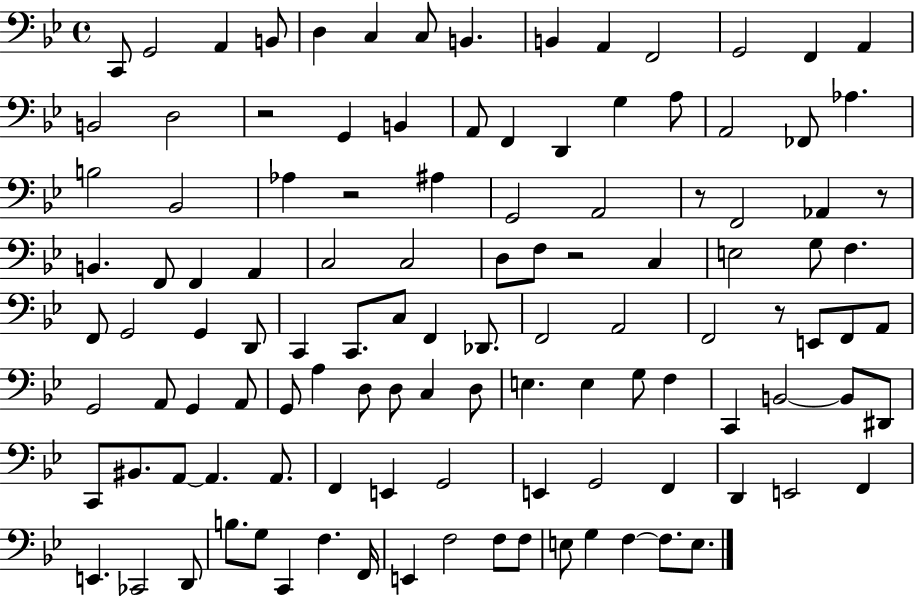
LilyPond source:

{
  \clef bass
  \time 4/4
  \defaultTimeSignature
  \key bes \major
  c,8 g,2 a,4 b,8 | d4 c4 c8 b,4. | b,4 a,4 f,2 | g,2 f,4 a,4 | \break b,2 d2 | r2 g,4 b,4 | a,8 f,4 d,4 g4 a8 | a,2 fes,8 aes4. | \break b2 bes,2 | aes4 r2 ais4 | g,2 a,2 | r8 f,2 aes,4 r8 | \break b,4. f,8 f,4 a,4 | c2 c2 | d8 f8 r2 c4 | e2 g8 f4. | \break f,8 g,2 g,4 d,8 | c,4 c,8. c8 f,4 des,8. | f,2 a,2 | f,2 r8 e,8 f,8 a,8 | \break g,2 a,8 g,4 a,8 | g,8 a4 d8 d8 c4 d8 | e4. e4 g8 f4 | c,4 b,2~ b,8 dis,8 | \break c,8 bis,8. a,8~ a,4. a,8. | f,4 e,4 g,2 | e,4 g,2 f,4 | d,4 e,2 f,4 | \break e,4. ces,2 d,8 | b8. g8 c,4 f4. f,16 | e,4 f2 f8 f8 | e8 g4 f4~ f8. e8. | \break \bar "|."
}